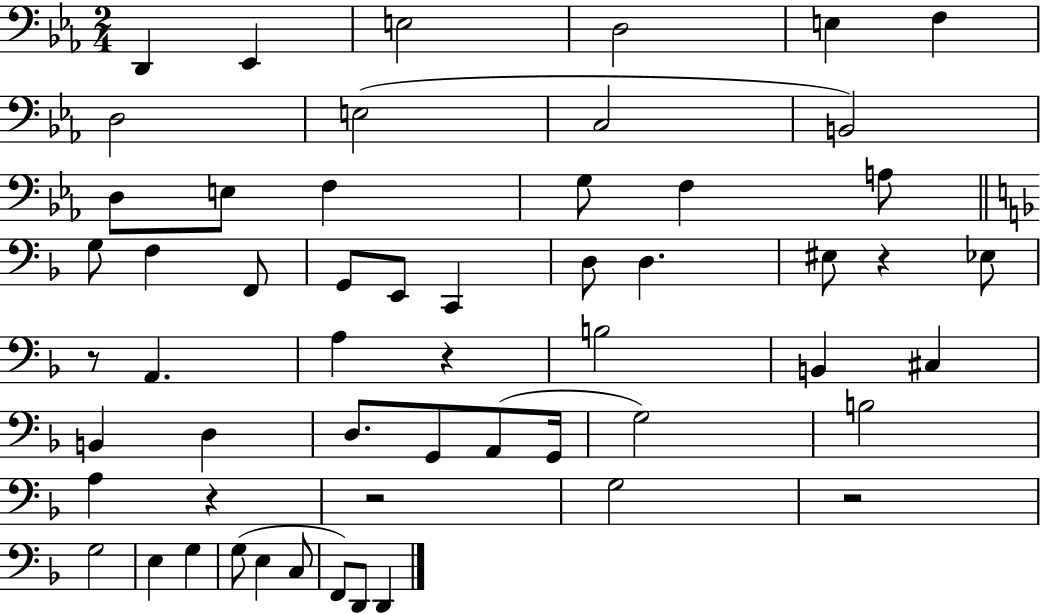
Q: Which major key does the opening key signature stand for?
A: Eb major